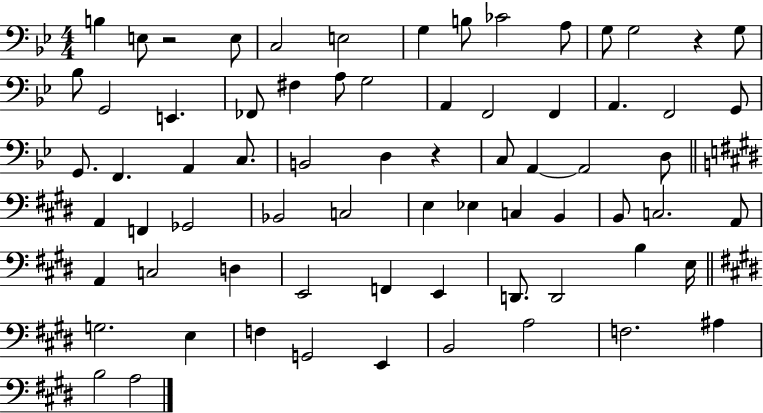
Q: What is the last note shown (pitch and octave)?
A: A3